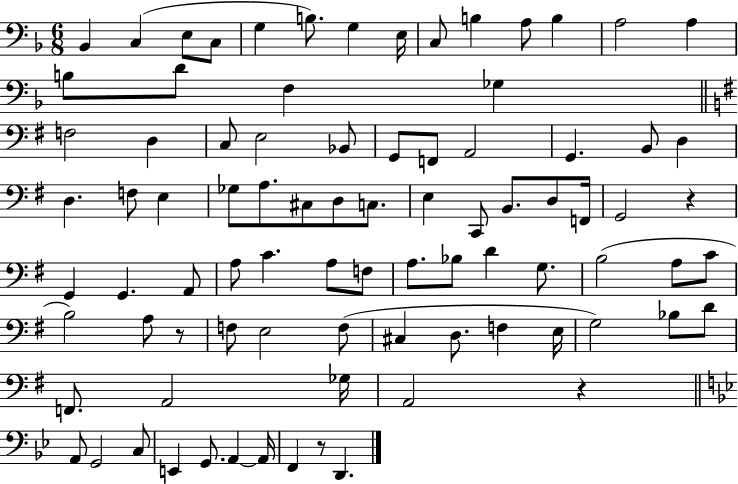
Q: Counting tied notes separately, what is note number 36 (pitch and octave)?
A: D3